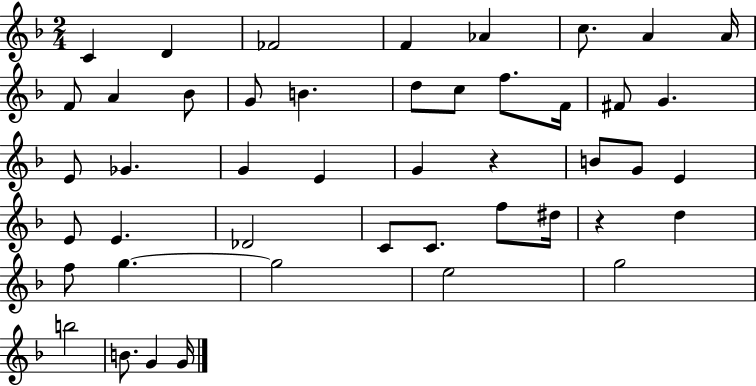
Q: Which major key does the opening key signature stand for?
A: F major